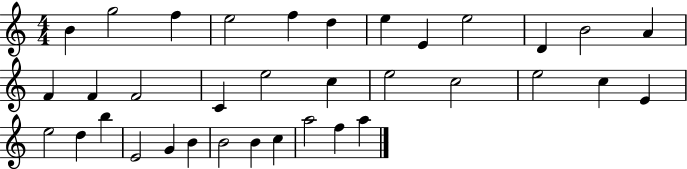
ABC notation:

X:1
T:
M:4/4
L:1/8
K:C
B2 g4 f2 | e4 f2 d2 | e2 E2 e4 | D2 B4 A2 |
F2 F2 F4 | C2 e4 c2 | e4 c4 | e4 c2 E2 |
e4 d2 b2 | E4 G2 B2 | B4 B2 c2 | a4 f2 a2 |]